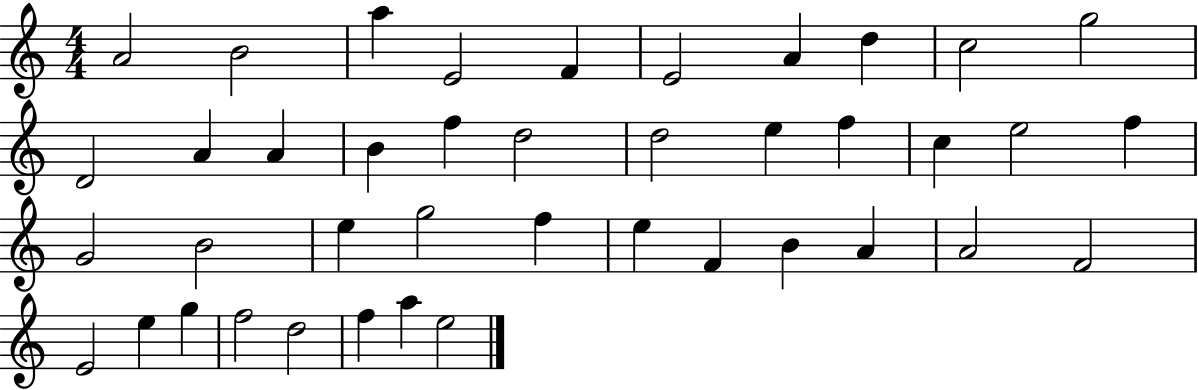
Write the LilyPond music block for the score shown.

{
  \clef treble
  \numericTimeSignature
  \time 4/4
  \key c \major
  a'2 b'2 | a''4 e'2 f'4 | e'2 a'4 d''4 | c''2 g''2 | \break d'2 a'4 a'4 | b'4 f''4 d''2 | d''2 e''4 f''4 | c''4 e''2 f''4 | \break g'2 b'2 | e''4 g''2 f''4 | e''4 f'4 b'4 a'4 | a'2 f'2 | \break e'2 e''4 g''4 | f''2 d''2 | f''4 a''4 e''2 | \bar "|."
}